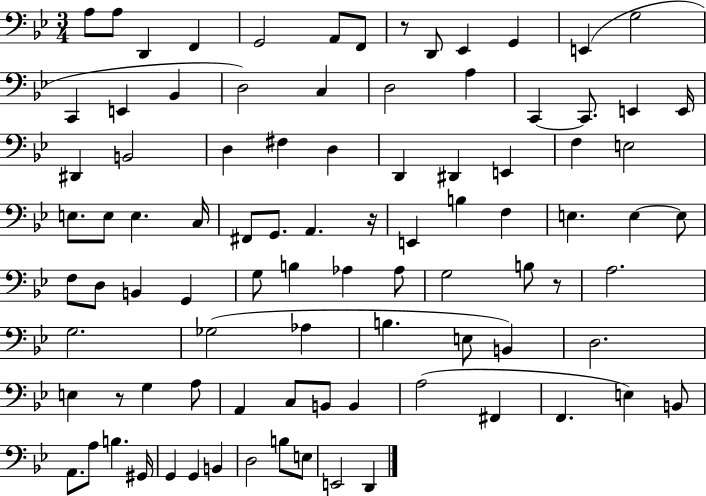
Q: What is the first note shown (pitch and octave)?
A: A3